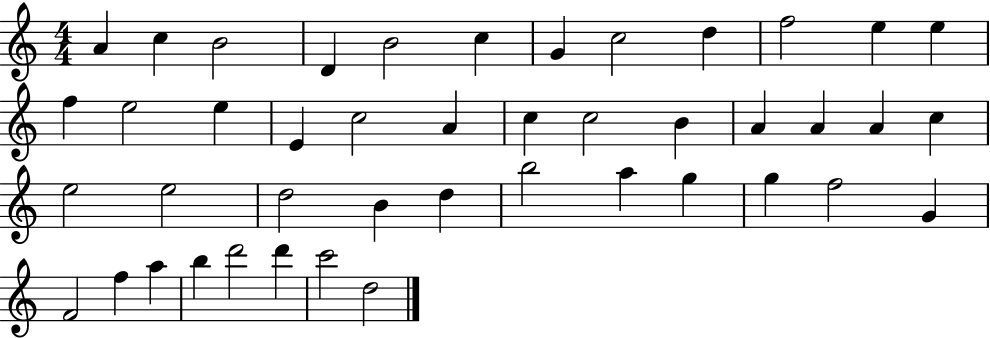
X:1
T:
M:4/4
L:1/8
K:C
A2 c2 B4 | D2 B4 c2 | G2 c4 d2 | f4 e2 e2 |
f2 e4 e2 | E2 c4 A2 | c2 c4 B2 | A2 A2 A2 c2 |
e4 e4 | d4 B2 d2 | b4 a2 g2 | g2 f4 G2 |
F4 f2 a2 | b2 d'4 d'2 | c'4 d4 |]